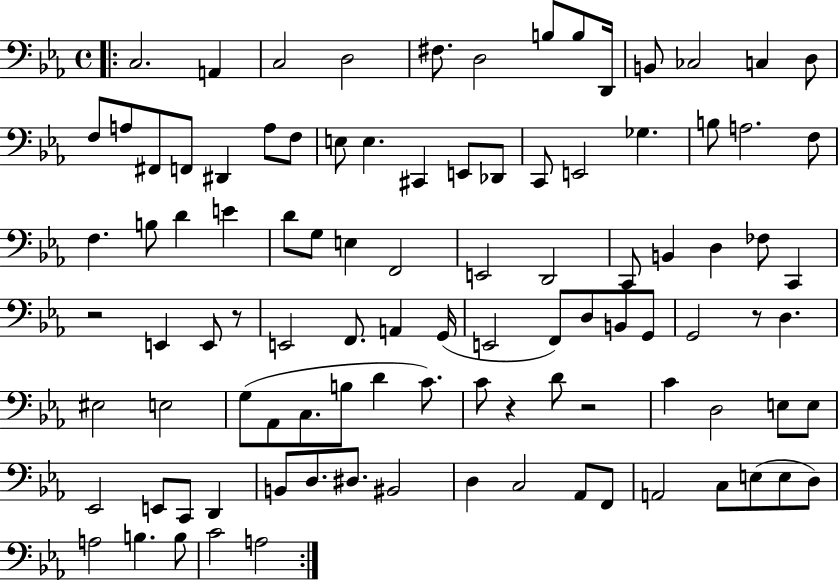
X:1
T:
M:C
L:1/8
K:Eb clef=bass
|: C,6 =A,,2 | C,4 D,4 | ^F,3/2 D,4 =B, =B, D,,/2 | =B,, _C,4 =C,2 D, |
F, =A, ^F,, =F,, ^D,,2 =A, =F, | =E, =E,3 ^C,,2 =E,, _D,, | C,, =E,,4 _G,3 | =B, =A,6 F, |
F,3 =B, D2 =E2 | D G, =E,2 F,,4 | =E,,4 D,,4 | C,, =B,,2 D,2 _F, C,,2 |
z4 =E,,2 =E,, z | =E,,4 F,,3/2 =A,,2 (G,,/2 | =E,,4 F,,) D, =B,, G,, | G,,4 z D,3 |
^E,4 =E,4 | (G, A,, C,3/2 =B, D2 C3/2) | C z2 D z4 | C2 D,4 =E, =E, |
E,,4 =E,, C,, D,,2 | =B,, D,3/2 ^D,3/2 ^B,,4 | D,2 C,4 A,, F,, | =A,,4 C, (=E, =E, D,) |
=A,4 =B,3 =B, | C4 =A,4 :|